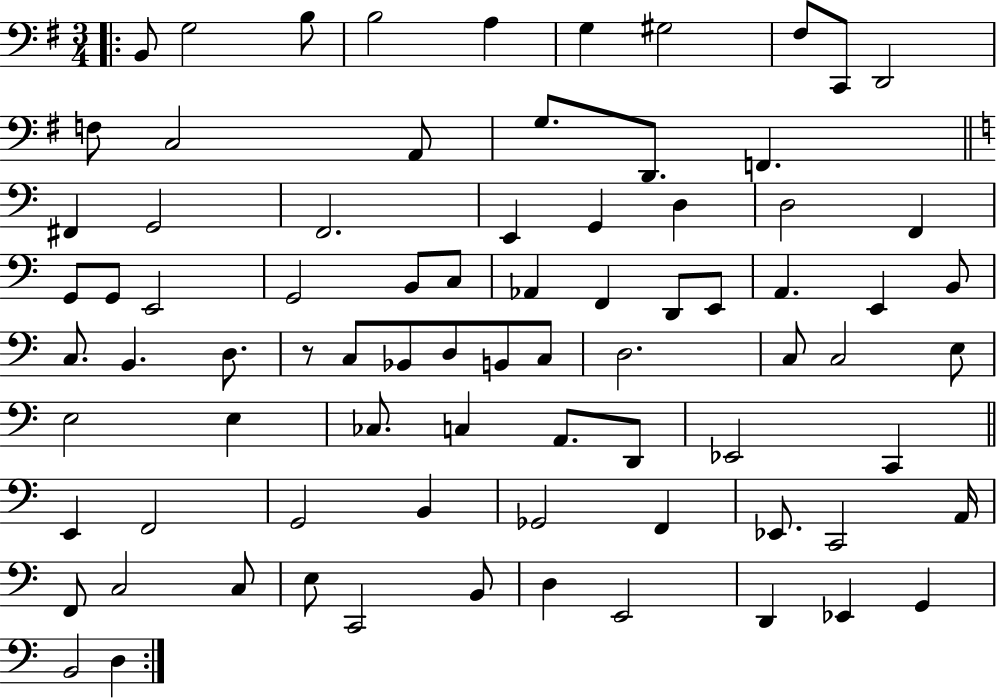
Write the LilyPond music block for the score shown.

{
  \clef bass
  \numericTimeSignature
  \time 3/4
  \key g \major
  \repeat volta 2 { \bar ".|:" b,8 g2 b8 | b2 a4 | g4 gis2 | fis8 c,8 d,2 | \break f8 c2 a,8 | g8. d,8. f,4. | \bar "||" \break \key c \major fis,4 g,2 | f,2. | e,4 g,4 d4 | d2 f,4 | \break g,8 g,8 e,2 | g,2 b,8 c8 | aes,4 f,4 d,8 e,8 | a,4. e,4 b,8 | \break c8. b,4. d8. | r8 c8 bes,8 d8 b,8 c8 | d2. | c8 c2 e8 | \break e2 e4 | ces8. c4 a,8. d,8 | ees,2 c,4 | \bar "||" \break \key a \minor e,4 f,2 | g,2 b,4 | ges,2 f,4 | ees,8. c,2 a,16 | \break f,8 c2 c8 | e8 c,2 b,8 | d4 e,2 | d,4 ees,4 g,4 | \break b,2 d4 | }
}